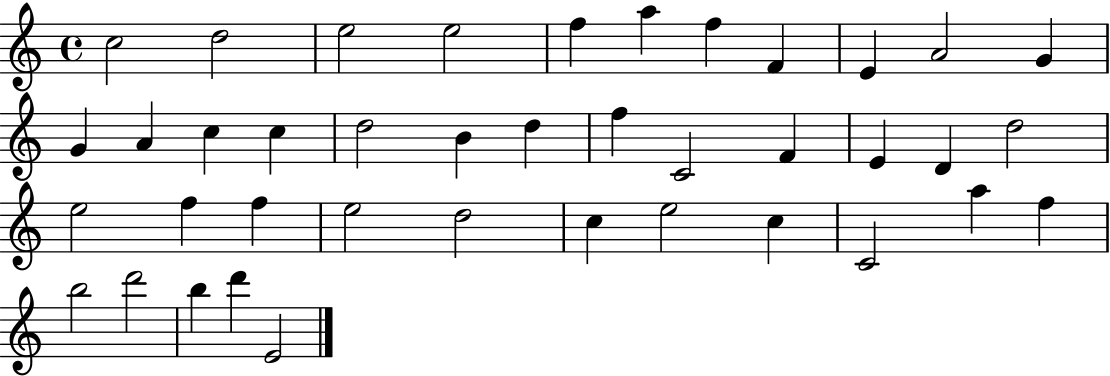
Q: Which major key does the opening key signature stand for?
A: C major